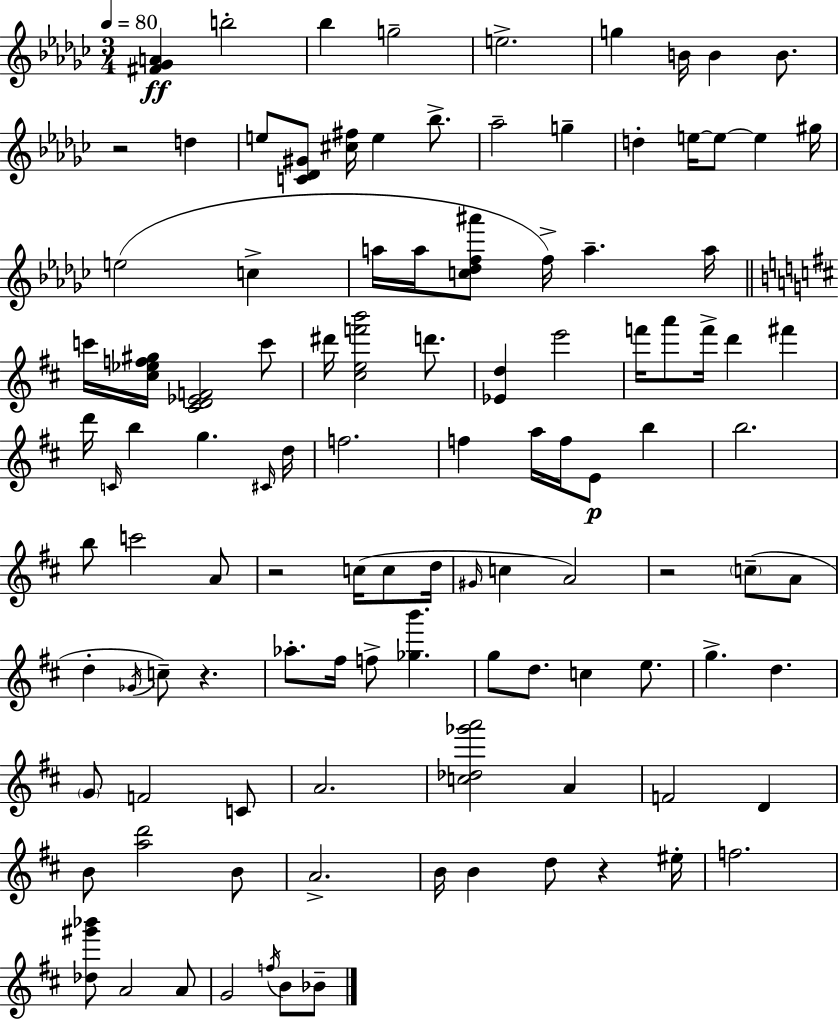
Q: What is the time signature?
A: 3/4